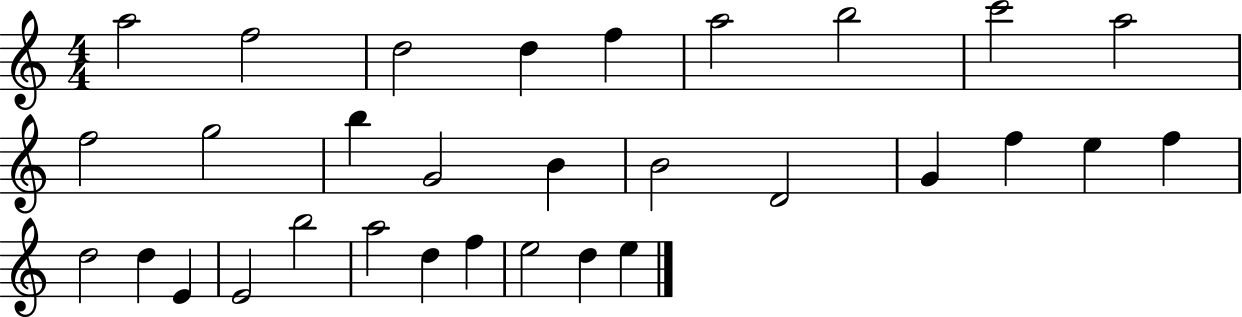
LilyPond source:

{
  \clef treble
  \numericTimeSignature
  \time 4/4
  \key c \major
  a''2 f''2 | d''2 d''4 f''4 | a''2 b''2 | c'''2 a''2 | \break f''2 g''2 | b''4 g'2 b'4 | b'2 d'2 | g'4 f''4 e''4 f''4 | \break d''2 d''4 e'4 | e'2 b''2 | a''2 d''4 f''4 | e''2 d''4 e''4 | \break \bar "|."
}